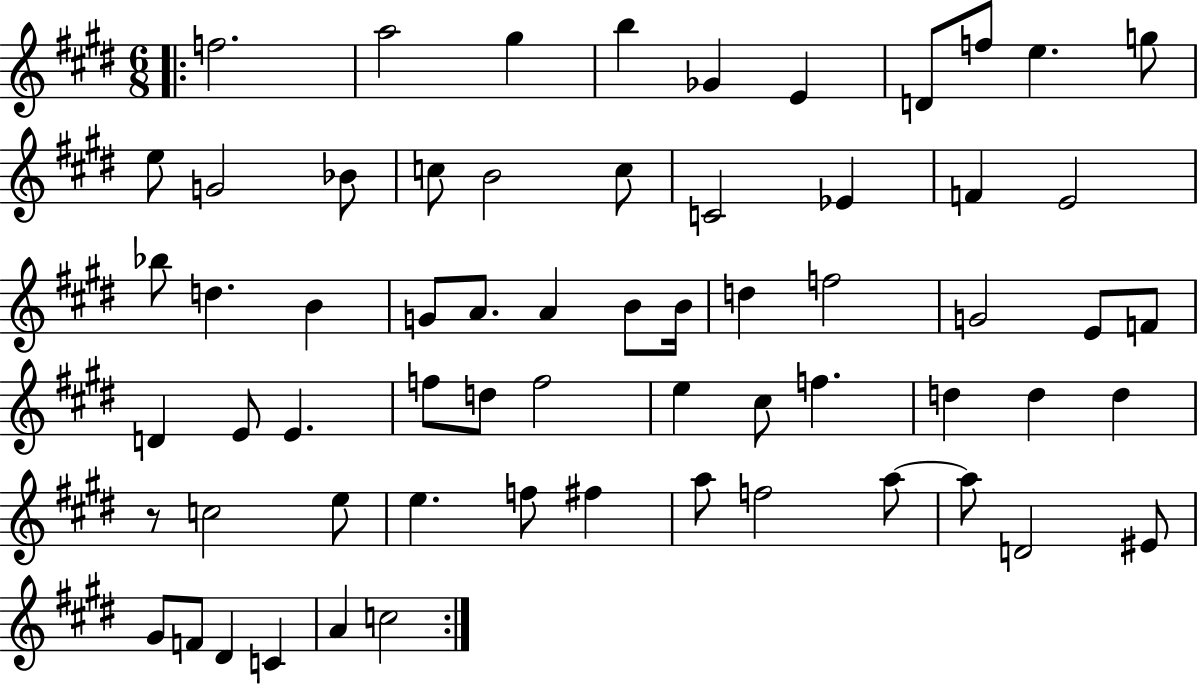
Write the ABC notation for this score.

X:1
T:
M:6/8
L:1/8
K:E
|: =f6 | a4 g2 | b2 _G2 E2 | =D =f e3 =g |
e =G4 _B | =c B4 =c | =C4 _E2 | =F2 E4 |
_b =d3 =B2 | =G A3/2 A2 B B/2 | =d2 =f4 | =G4 E =F |
=D2 E E3 | =f =d =f4 | e2 c =f3 | =d2 =d2 =d2 |
z =c4 e | e3 =f ^f2 | a =f4 a- | a =D4 ^E |
G =F D2 =C2 | A2 =c4 :|